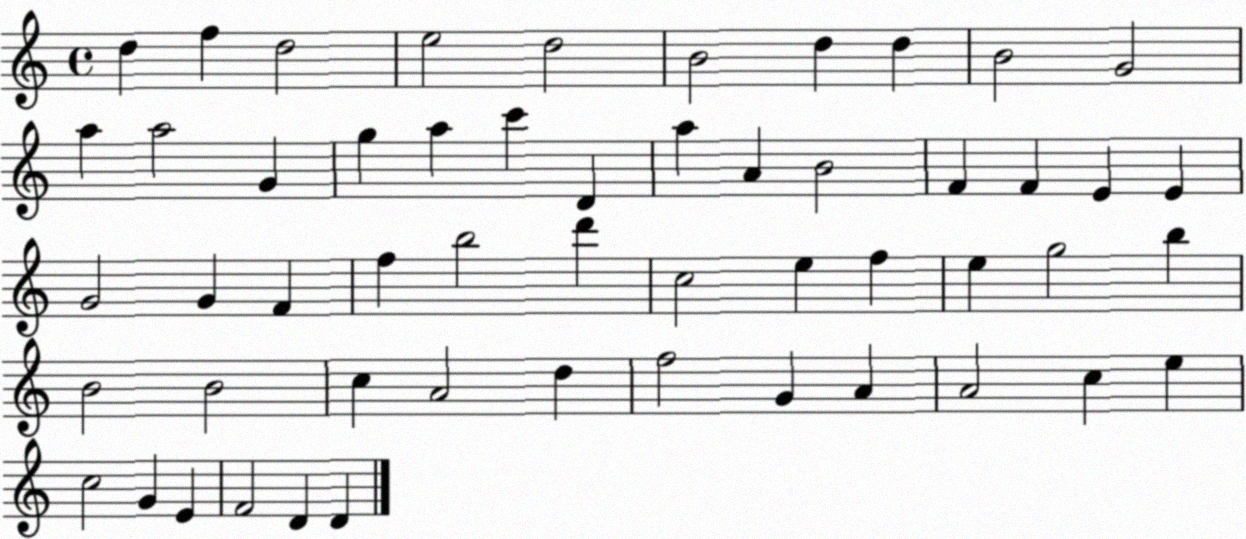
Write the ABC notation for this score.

X:1
T:
M:C
L:1/8
K:C
d2 f2 d4 | e4 d4 | B4 d2 d2 | B4 G4 |
a2 a4 G2 | g2 a2 c'2 D2 | a2 A2 B4 | F2 F2 E2 E2 |
G4 G2 F2 | f2 b4 d'2 | c4 e2 f2 | e2 g4 b2 |
B4 B4 | c2 A4 d2 | f4 G2 A2 | A4 c2 e2 |
c4 G2 E2 | F4 D2 D2 |]